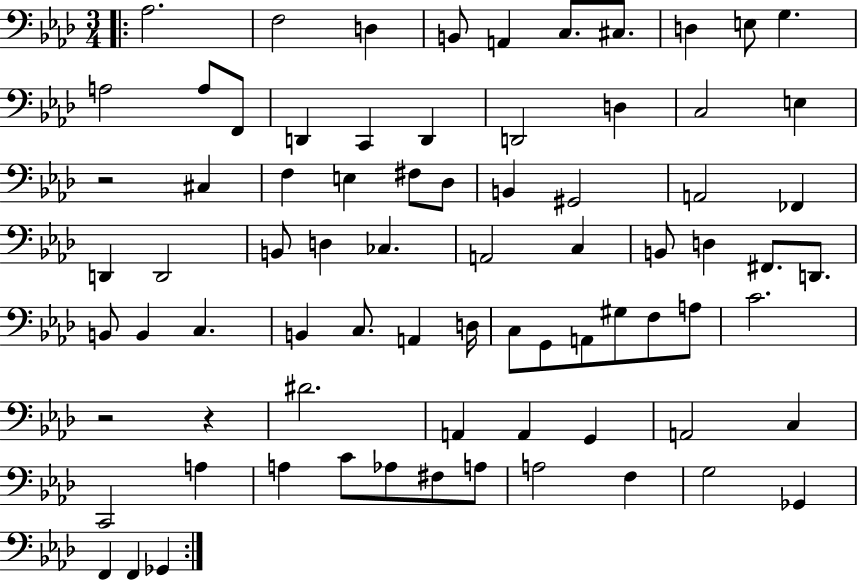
{
  \clef bass
  \numericTimeSignature
  \time 3/4
  \key aes \major
  \repeat volta 2 { \bar ".|:" aes2. | f2 d4 | b,8 a,4 c8. cis8. | d4 e8 g4. | \break a2 a8 f,8 | d,4 c,4 d,4 | d,2 d4 | c2 e4 | \break r2 cis4 | f4 e4 fis8 des8 | b,4 gis,2 | a,2 fes,4 | \break d,4 d,2 | b,8 d4 ces4. | a,2 c4 | b,8 d4 fis,8. d,8. | \break b,8 b,4 c4. | b,4 c8. a,4 d16 | c8 g,8 a,8 gis8 f8 a8 | c'2. | \break r2 r4 | dis'2. | a,4 a,4 g,4 | a,2 c4 | \break c,2 a4 | a4 c'8 aes8 fis8 a8 | a2 f4 | g2 ges,4 | \break f,4 f,4 ges,4 | }
}